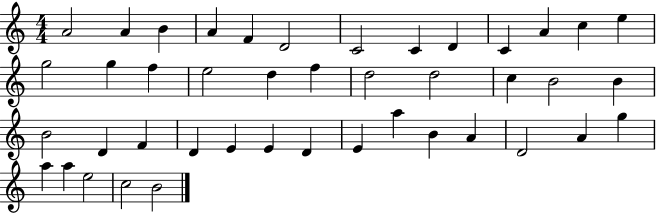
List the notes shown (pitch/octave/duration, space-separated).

A4/h A4/q B4/q A4/q F4/q D4/h C4/h C4/q D4/q C4/q A4/q C5/q E5/q G5/h G5/q F5/q E5/h D5/q F5/q D5/h D5/h C5/q B4/h B4/q B4/h D4/q F4/q D4/q E4/q E4/q D4/q E4/q A5/q B4/q A4/q D4/h A4/q G5/q A5/q A5/q E5/h C5/h B4/h